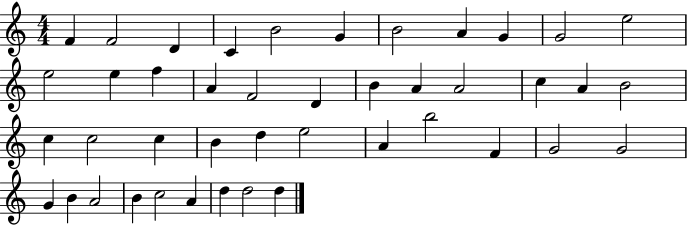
F4/q F4/h D4/q C4/q B4/h G4/q B4/h A4/q G4/q G4/h E5/h E5/h E5/q F5/q A4/q F4/h D4/q B4/q A4/q A4/h C5/q A4/q B4/h C5/q C5/h C5/q B4/q D5/q E5/h A4/q B5/h F4/q G4/h G4/h G4/q B4/q A4/h B4/q C5/h A4/q D5/q D5/h D5/q